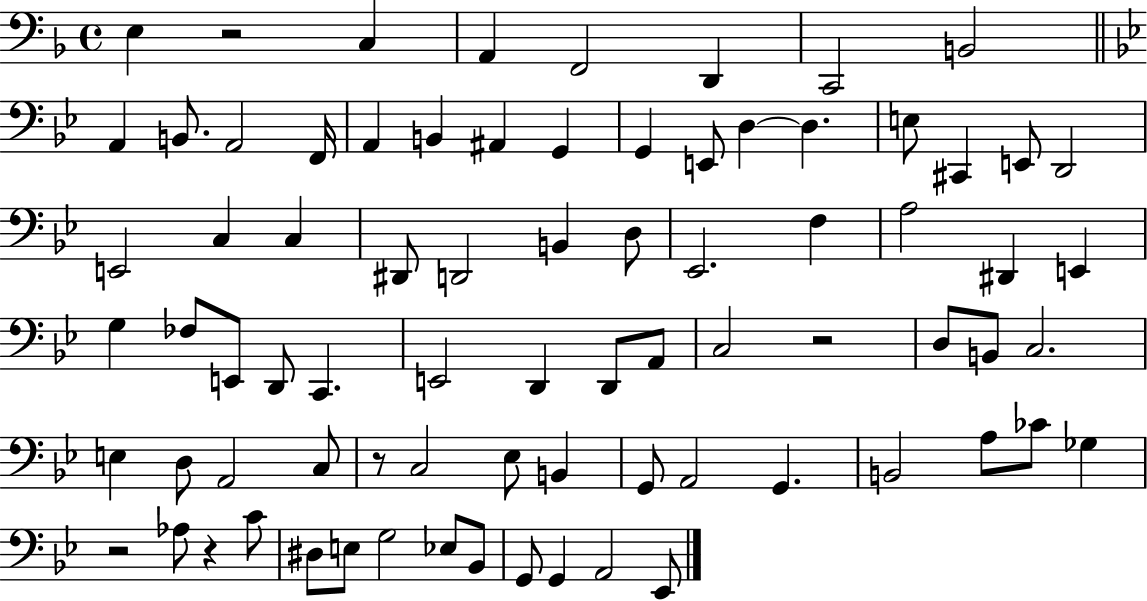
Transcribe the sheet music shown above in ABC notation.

X:1
T:
M:C
L:1/8
K:F clef=bass
E,2 z4 C,2 | A,,2 F,,4 D,,2 | C,,4 =B,,4 ||
K:Bb clef=bass
A,,2 =B,,3/2 A,,4 F,,/2 | A,,2 =B,,2 ^A,,2 G,,2 | G,,2 =E,, D,2- D,3 | =E, ^C,,2 =E,, D,,4 |
=E,,4 C,2 C,2 | ^D,, =D,,4 =B,,2 =D, | E,,6 F,2 | A,4 ^D,,2 =E,,2 |
G,2 _F, =E,, D,, C,,3 | =E,,4 D,,2 D,, A,, | C,4 z4 | D, =B,, C,6 |
=E,2 D, A,,4 C, | z C,4 E, =B,,2 | G,, A,,4 G,,3 | =B,,4 A, _C _G,2 |
z4 _A, z2 C | ^D, =E, G,4 _E, B,, | G,, G,,2 A,,4 E,, |]